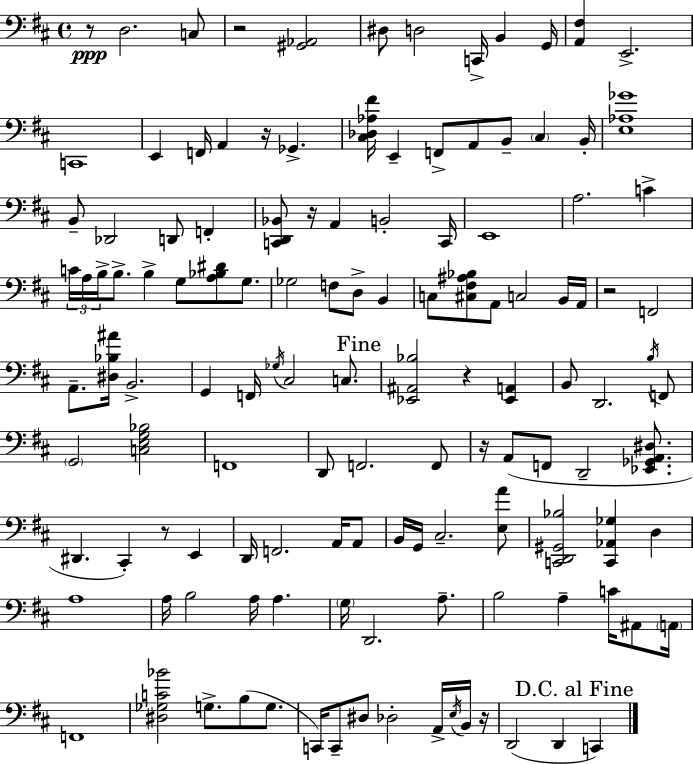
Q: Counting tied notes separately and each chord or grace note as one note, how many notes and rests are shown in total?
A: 128